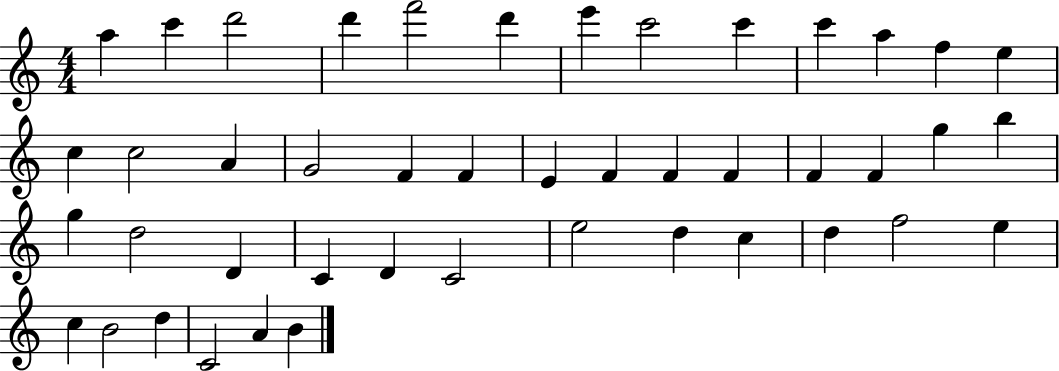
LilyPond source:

{
  \clef treble
  \numericTimeSignature
  \time 4/4
  \key c \major
  a''4 c'''4 d'''2 | d'''4 f'''2 d'''4 | e'''4 c'''2 c'''4 | c'''4 a''4 f''4 e''4 | \break c''4 c''2 a'4 | g'2 f'4 f'4 | e'4 f'4 f'4 f'4 | f'4 f'4 g''4 b''4 | \break g''4 d''2 d'4 | c'4 d'4 c'2 | e''2 d''4 c''4 | d''4 f''2 e''4 | \break c''4 b'2 d''4 | c'2 a'4 b'4 | \bar "|."
}